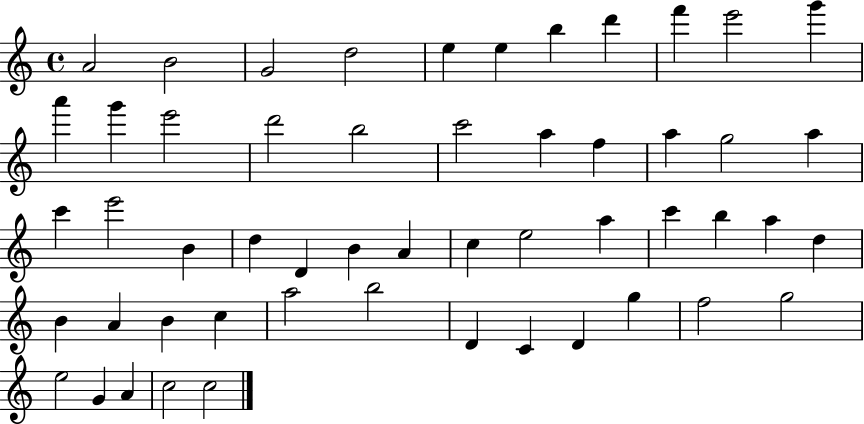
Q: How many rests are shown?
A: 0